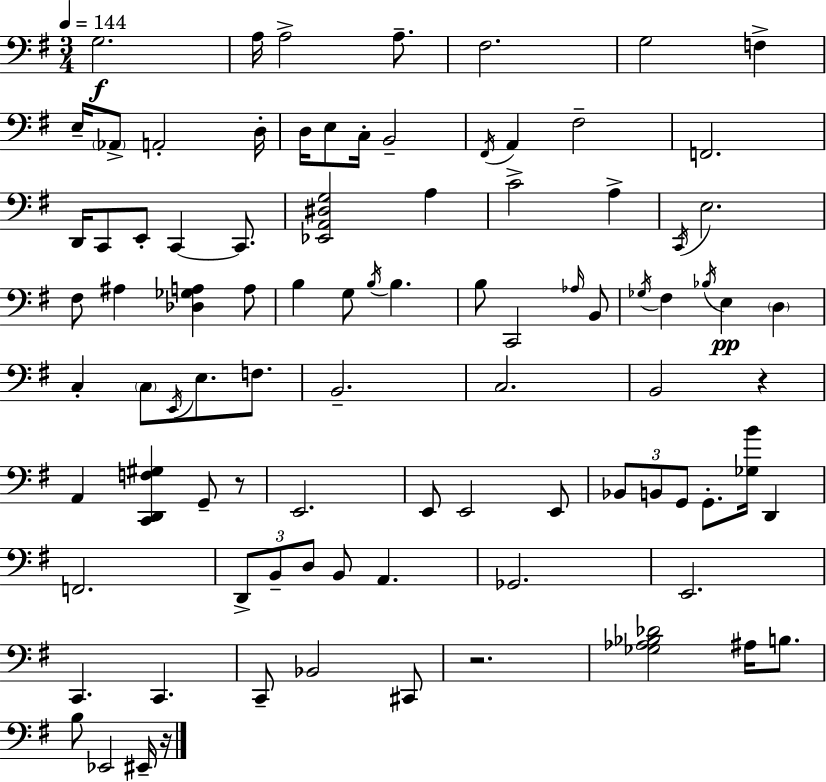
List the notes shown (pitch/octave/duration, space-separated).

G3/h. A3/s A3/h A3/e. F#3/h. G3/h F3/q E3/s Ab2/e A2/h D3/s D3/s E3/e C3/s B2/h {F#2/s} A2/q F#3/h F2/h. D2/s C2/e E2/e C2/q C2/e. [Eb2,A2,D#3,G3]/h A3/q C4/h A3/q {C2/s} E3/h. F#3/e A#3/q [Db3,Gb3,A3]/q A3/e B3/q G3/e {B3/s} B3/q. B3/e C2/h {Ab3/s} B2/e {Gb3/s} F#3/q {Bb3/s} E3/q D3/q C3/q C3/e {E2/s} E3/e. F3/e. B2/h. C3/h. B2/h R/q A2/q [C2,D2,F3,G#3]/q G2/e R/e E2/h. E2/e E2/h E2/e 3(Bb2/e B2/e G2/e) G2/e. [Gb3,B4]/s D2/q F2/h. 3(D2/e B2/e D3/e) B2/e A2/q. Gb2/h. E2/h. C2/q. C2/q. C2/e Bb2/h C#2/e R/h. [Gb3,Ab3,Bb3,Db4]/h A#3/s B3/e. B3/e Eb2/h E#2/s R/s